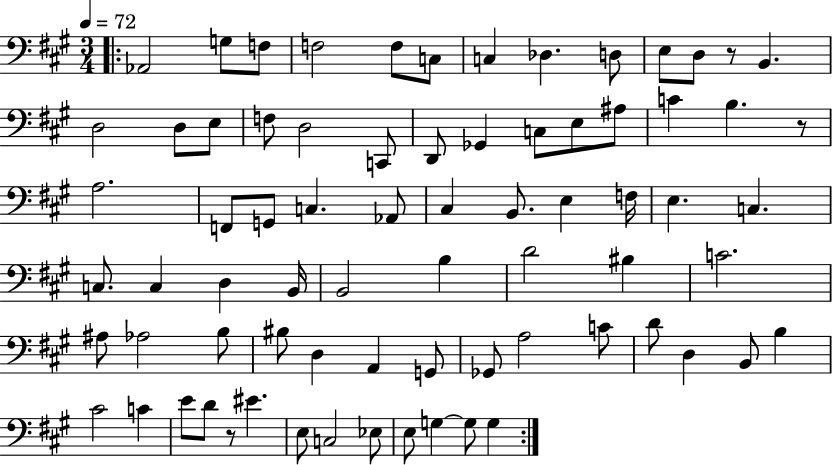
Ab2/h G3/e F3/e F3/h F3/e C3/e C3/q Db3/q. D3/e E3/e D3/e R/e B2/q. D3/h D3/e E3/e F3/e D3/h C2/e D2/e Gb2/q C3/e E3/e A#3/e C4/q B3/q. R/e A3/h. F2/e G2/e C3/q. Ab2/e C#3/q B2/e. E3/q F3/s E3/q. C3/q. C3/e. C3/q D3/q B2/s B2/h B3/q D4/h B#3/q C4/h. A#3/e Ab3/h B3/e B#3/e D3/q A2/q G2/e Gb2/e A3/h C4/e D4/e D3/q B2/e B3/q C#4/h C4/q E4/e D4/e R/e E#4/q. E3/e C3/h Eb3/e E3/e G3/q G3/e G3/q